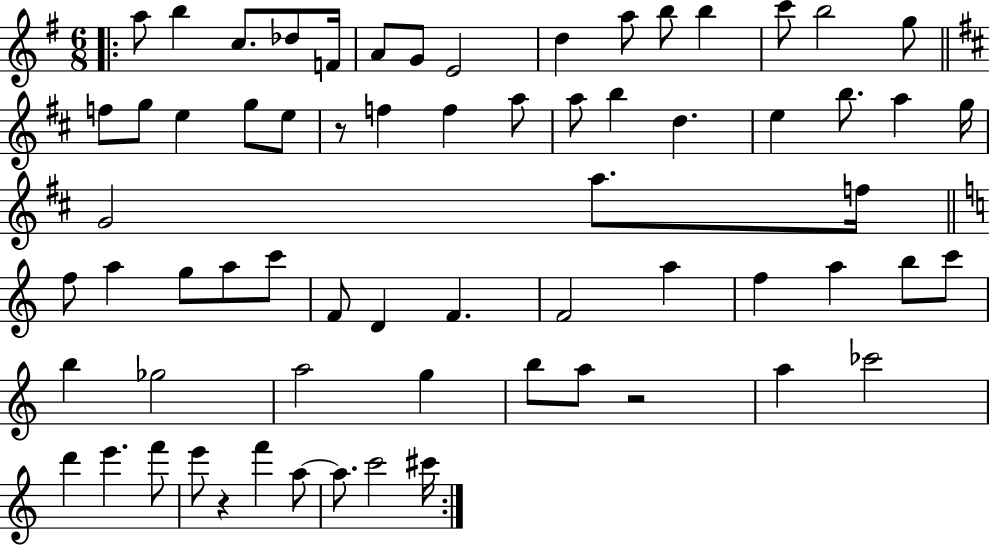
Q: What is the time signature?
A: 6/8